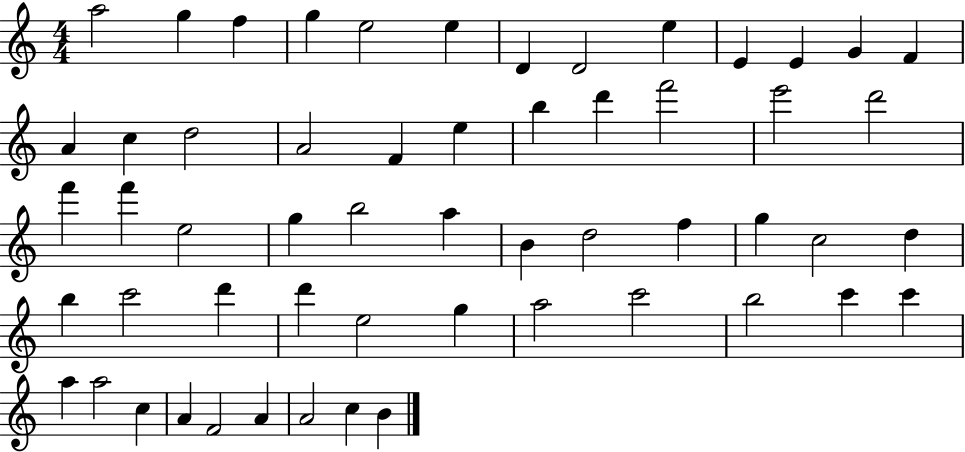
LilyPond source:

{
  \clef treble
  \numericTimeSignature
  \time 4/4
  \key c \major
  a''2 g''4 f''4 | g''4 e''2 e''4 | d'4 d'2 e''4 | e'4 e'4 g'4 f'4 | \break a'4 c''4 d''2 | a'2 f'4 e''4 | b''4 d'''4 f'''2 | e'''2 d'''2 | \break f'''4 f'''4 e''2 | g''4 b''2 a''4 | b'4 d''2 f''4 | g''4 c''2 d''4 | \break b''4 c'''2 d'''4 | d'''4 e''2 g''4 | a''2 c'''2 | b''2 c'''4 c'''4 | \break a''4 a''2 c''4 | a'4 f'2 a'4 | a'2 c''4 b'4 | \bar "|."
}